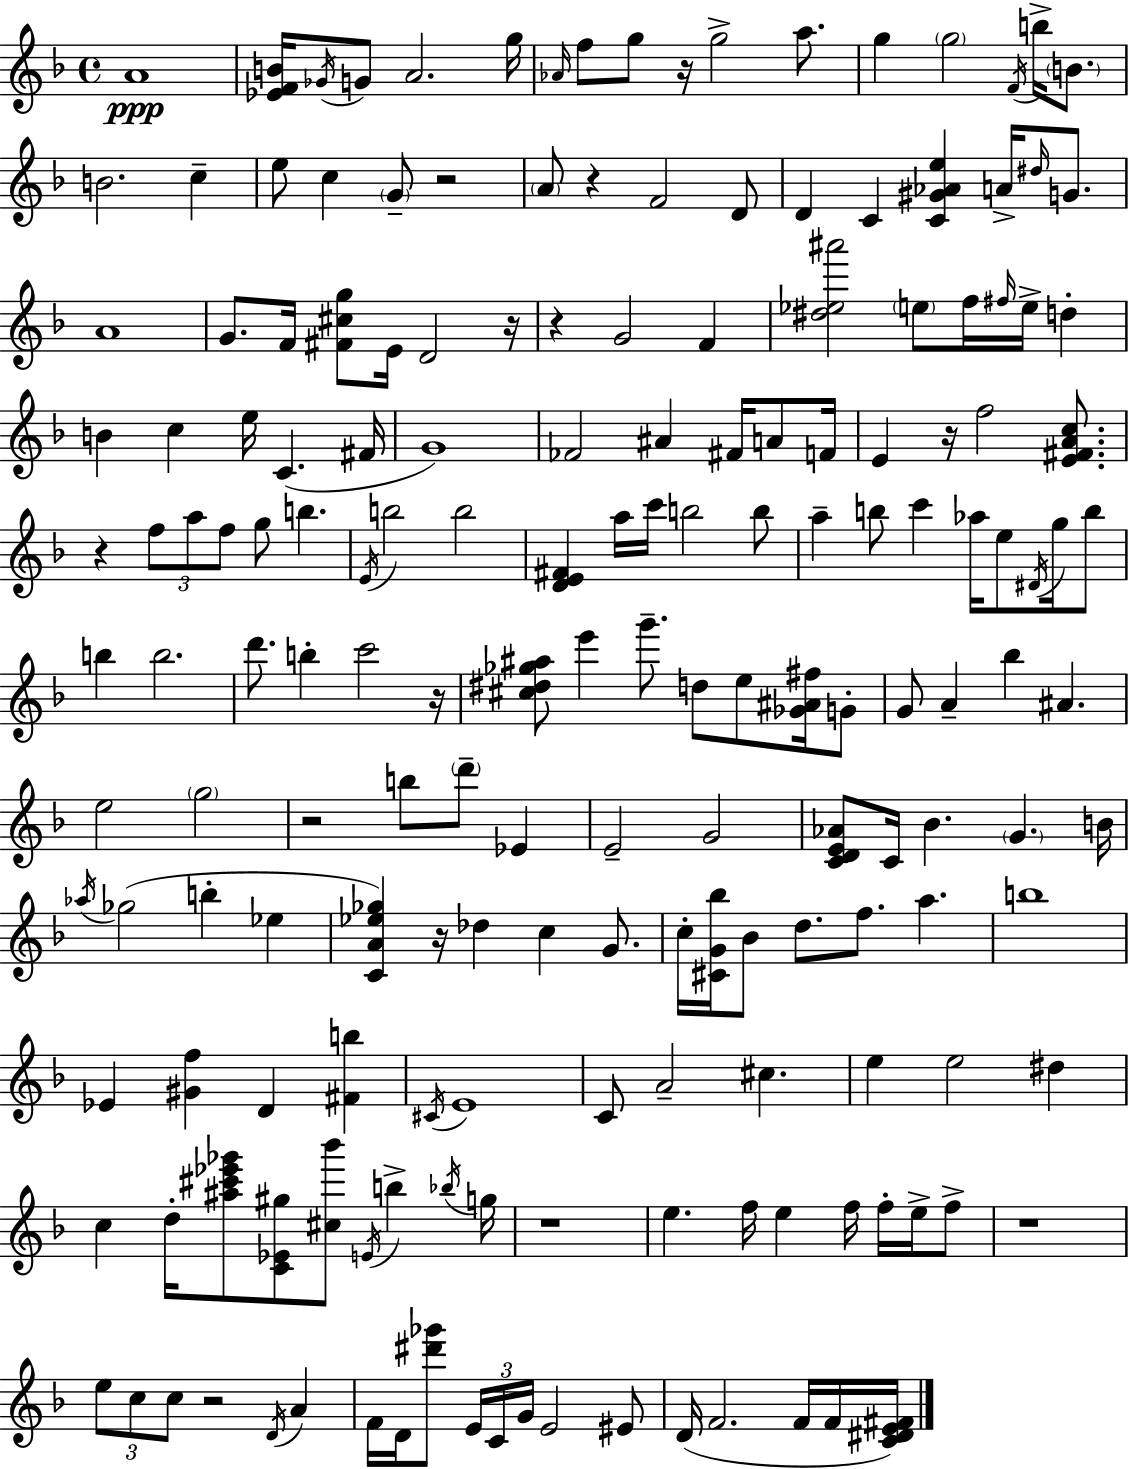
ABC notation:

X:1
T:
M:C
L:1/8
K:F
!ppp!A8 | [_EF=B]/2 {/_G/2} =G A6 =g/2 | {_A/2} f g z/2 !accent!g4 =a3/2 | g2 g4 {/F/2} !accent!=b/2 =B3/2 |
=B6 !tenuto!c2 | e c2 !tenuto!G z4 | A z2 F4 D | D2 C2 [C^G_Ae]2 !accent!=A/2 {^d/2} =G3/2 |
A8 | G3/2 F/2 [^F^cg] E/2 D4 z/2 | z2 G4 F2 | [^d_e^a']4 =e f/2 {^f/2} !accent!=e/2 .=d2 |
=B2 c2 e/2 (C3 ^F/2 | G8) | _F4 ^A2 ^F/2 =A =F/2 | E2 z/2 f4 [E^FAc]3/2 |
z2 (3f a f g =b3 | {/E/2} =b4 =b4 | [DE^F]2 a/2 c'/2 =b4 =b | !tenuto!a2 =b c'2 _a/2 e {/^D/2} g/2 =b |
=b2 =b6 | d'3/2 .=b2 c'4 z/2 | [^c^d_g^a] e'2 !tenuto!=g'3/2 =d e [_G^A^f]/2 .=G | G !tenuto!A2 b2 ^A3 |
e4 g4 | z4 =b !tenuto!d' _E2 | !tenuto!E4 G4 | [CDE_A] C/2 B3 G3 =B/2 |
{/_a/2} (_g4 .=b2 _e2 | [CA_e_g]2) z/2 _d2 c2 =G3/2 | .c/2 [^CGb]/2 B d3/2 f3/2 a3 | =b8 |
_E2 [^Gf]2 D2 [^F=b]2 | {/^C/2} E8 | C !tenuto!A4 ^c3 | e2 e4 ^d2 |
c2 .d/2 [^a^c'_e'_g'] [=C_E^g] [^cb'] {/=E/2} !accent!=b2 {/_b/2} =g/2 | z8 | e3 f/2 e2 f/2 .f/2 !accent!e/2 !accent!f | z8 |
(3e c c z4 {/D/2} A2 | F/2 D/2 [^d'_g'] (3E/2 C/2 =G/2 E4 ^E | (D/2 F6 F/2 F/2 [C^DE^F]/2) |]